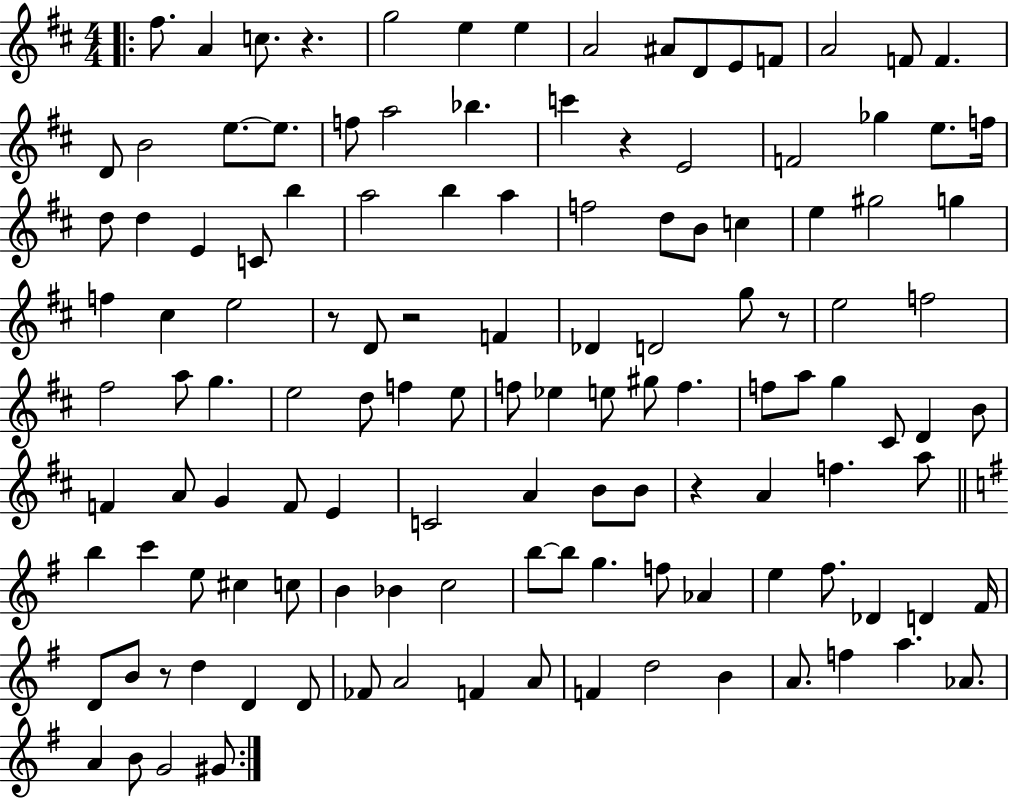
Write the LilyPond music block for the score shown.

{
  \clef treble
  \numericTimeSignature
  \time 4/4
  \key d \major
  \repeat volta 2 { \bar ".|:" fis''8. a'4 c''8. r4. | g''2 e''4 e''4 | a'2 ais'8 d'8 e'8 f'8 | a'2 f'8 f'4. | \break d'8 b'2 e''8.~ e''8. | f''8 a''2 bes''4. | c'''4 r4 e'2 | f'2 ges''4 e''8. f''16 | \break d''8 d''4 e'4 c'8 b''4 | a''2 b''4 a''4 | f''2 d''8 b'8 c''4 | e''4 gis''2 g''4 | \break f''4 cis''4 e''2 | r8 d'8 r2 f'4 | des'4 d'2 g''8 r8 | e''2 f''2 | \break fis''2 a''8 g''4. | e''2 d''8 f''4 e''8 | f''8 ees''4 e''8 gis''8 f''4. | f''8 a''8 g''4 cis'8 d'4 b'8 | \break f'4 a'8 g'4 f'8 e'4 | c'2 a'4 b'8 b'8 | r4 a'4 f''4. a''8 | \bar "||" \break \key g \major b''4 c'''4 e''8 cis''4 c''8 | b'4 bes'4 c''2 | b''8~ b''8 g''4. f''8 aes'4 | e''4 fis''8. des'4 d'4 fis'16 | \break d'8 b'8 r8 d''4 d'4 d'8 | fes'8 a'2 f'4 a'8 | f'4 d''2 b'4 | a'8. f''4 a''4. aes'8. | \break a'4 b'8 g'2 gis'8 | }
}